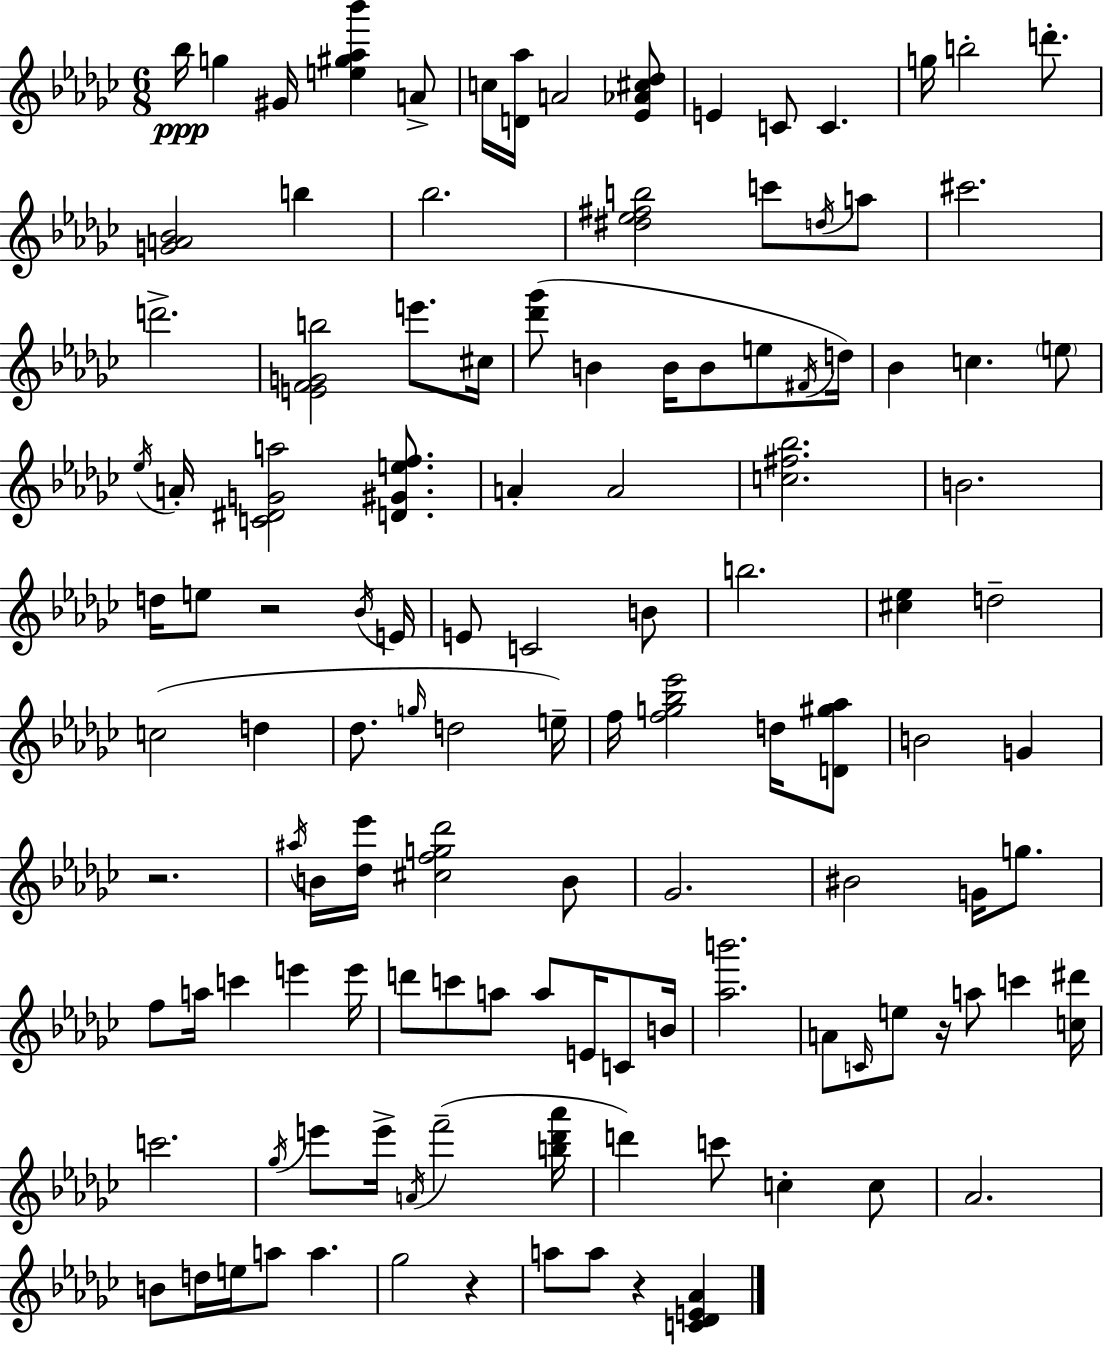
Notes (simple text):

Bb5/s G5/q G#4/s [E5,G#5,Ab5,Bb6]/q A4/e C5/s [D4,Ab5]/s A4/h [Eb4,Ab4,C#5,Db5]/e E4/q C4/e C4/q. G5/s B5/h D6/e. [G4,A4,Bb4]/h B5/q Bb5/h. [D#5,Eb5,F#5,B5]/h C6/e {D5/s} A5/e C#6/h. D6/h. [E4,F4,G4,B5]/h E6/e. C#5/s [Db6,Gb6]/e B4/q B4/s B4/e E5/e {F#4/s} D5/s Bb4/q C5/q. E5/e {Eb5/s} A4/s [C4,D#4,G4,A5]/h [D4,G#4,E5,F5]/e. A4/q A4/h [C5,F#5,Bb5]/h. B4/h. D5/s E5/e R/h {Bb4/s} E4/s E4/e C4/h B4/e B5/h. [C#5,Eb5]/q D5/h C5/h D5/q Db5/e. {G5/s} D5/h E5/s F5/s [F5,G5,Bb5,Eb6]/h D5/s [D4,G#5,Ab5]/e B4/h G4/q R/h. {A#5/s} B4/s [Db5,Eb6]/s [C#5,F5,G5,Db6]/h B4/e Gb4/h. B#4/h G4/s G5/e. F5/e A5/s C6/q E6/q E6/s D6/e C6/e A5/e A5/e E4/s C4/e B4/s [Ab5,B6]/h. A4/e {C4/s} E5/e R/s A5/e C6/q [C5,D#6]/s C6/h. {Gb5/s} E6/e E6/s {A4/s} F6/h [B5,Db6,Ab6]/s D6/q C6/e C5/q C5/e Ab4/h. B4/e D5/s E5/s A5/e A5/q. Gb5/h R/q A5/e A5/e R/q [C4,Db4,E4,Ab4]/q